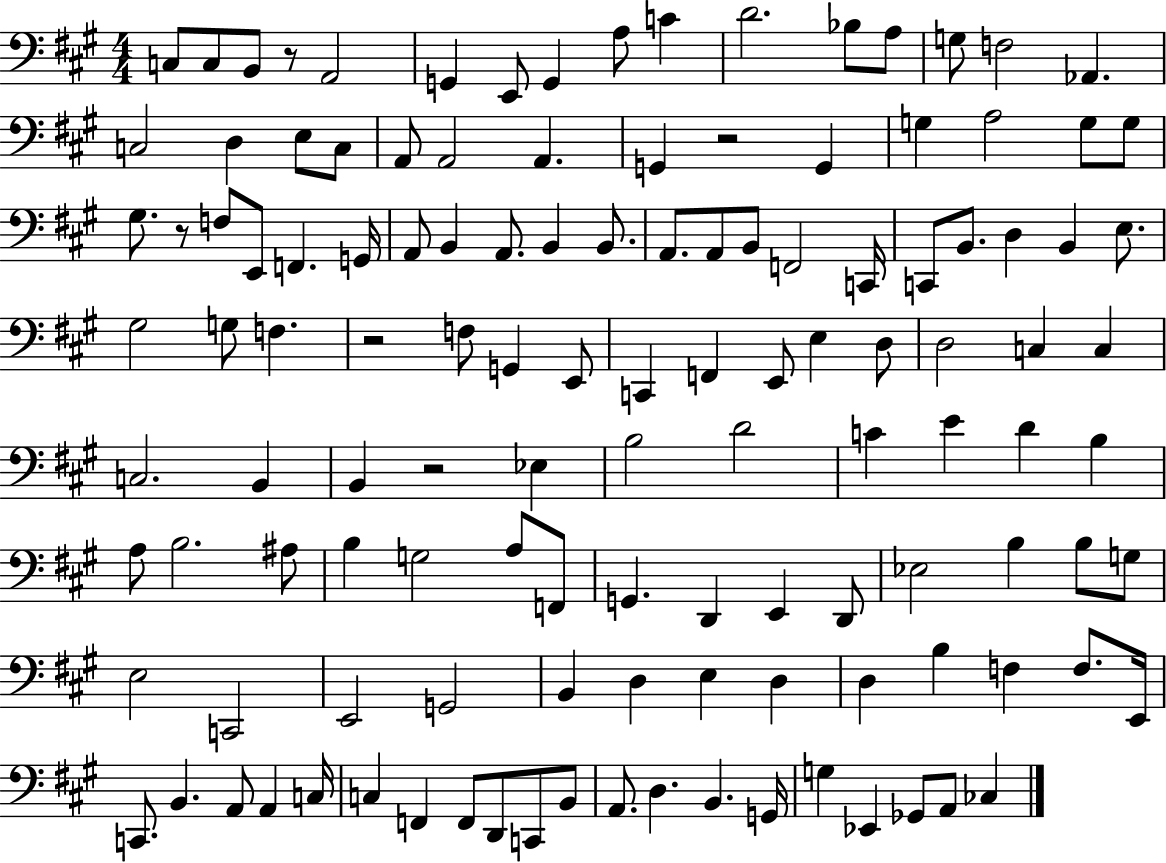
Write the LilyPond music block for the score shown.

{
  \clef bass
  \numericTimeSignature
  \time 4/4
  \key a \major
  c8 c8 b,8 r8 a,2 | g,4 e,8 g,4 a8 c'4 | d'2. bes8 a8 | g8 f2 aes,4. | \break c2 d4 e8 c8 | a,8 a,2 a,4. | g,4 r2 g,4 | g4 a2 g8 g8 | \break gis8. r8 f8 e,8 f,4. g,16 | a,8 b,4 a,8. b,4 b,8. | a,8. a,8 b,8 f,2 c,16 | c,8 b,8. d4 b,4 e8. | \break gis2 g8 f4. | r2 f8 g,4 e,8 | c,4 f,4 e,8 e4 d8 | d2 c4 c4 | \break c2. b,4 | b,4 r2 ees4 | b2 d'2 | c'4 e'4 d'4 b4 | \break a8 b2. ais8 | b4 g2 a8 f,8 | g,4. d,4 e,4 d,8 | ees2 b4 b8 g8 | \break e2 c,2 | e,2 g,2 | b,4 d4 e4 d4 | d4 b4 f4 f8. e,16 | \break c,8. b,4. a,8 a,4 c16 | c4 f,4 f,8 d,8 c,8 b,8 | a,8. d4. b,4. g,16 | g4 ees,4 ges,8 a,8 ces4 | \break \bar "|."
}